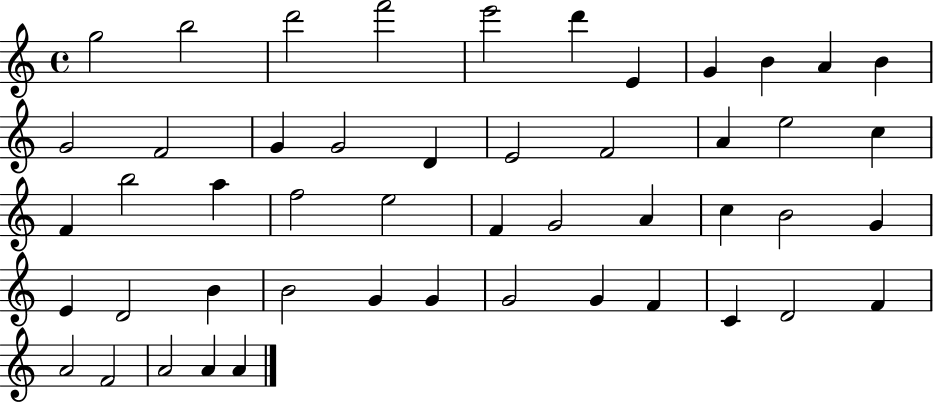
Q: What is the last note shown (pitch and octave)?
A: A4